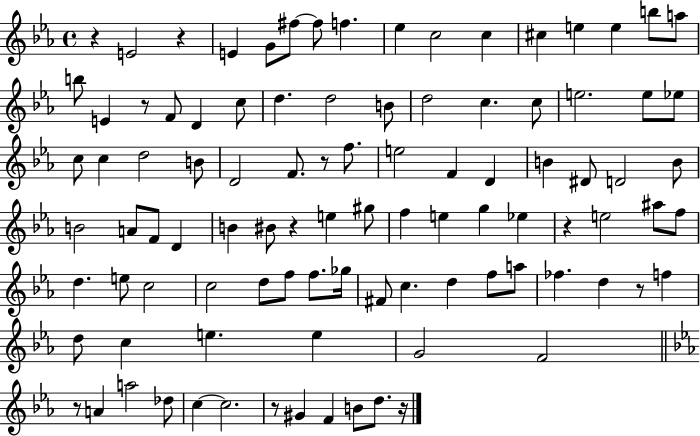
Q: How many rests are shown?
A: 10